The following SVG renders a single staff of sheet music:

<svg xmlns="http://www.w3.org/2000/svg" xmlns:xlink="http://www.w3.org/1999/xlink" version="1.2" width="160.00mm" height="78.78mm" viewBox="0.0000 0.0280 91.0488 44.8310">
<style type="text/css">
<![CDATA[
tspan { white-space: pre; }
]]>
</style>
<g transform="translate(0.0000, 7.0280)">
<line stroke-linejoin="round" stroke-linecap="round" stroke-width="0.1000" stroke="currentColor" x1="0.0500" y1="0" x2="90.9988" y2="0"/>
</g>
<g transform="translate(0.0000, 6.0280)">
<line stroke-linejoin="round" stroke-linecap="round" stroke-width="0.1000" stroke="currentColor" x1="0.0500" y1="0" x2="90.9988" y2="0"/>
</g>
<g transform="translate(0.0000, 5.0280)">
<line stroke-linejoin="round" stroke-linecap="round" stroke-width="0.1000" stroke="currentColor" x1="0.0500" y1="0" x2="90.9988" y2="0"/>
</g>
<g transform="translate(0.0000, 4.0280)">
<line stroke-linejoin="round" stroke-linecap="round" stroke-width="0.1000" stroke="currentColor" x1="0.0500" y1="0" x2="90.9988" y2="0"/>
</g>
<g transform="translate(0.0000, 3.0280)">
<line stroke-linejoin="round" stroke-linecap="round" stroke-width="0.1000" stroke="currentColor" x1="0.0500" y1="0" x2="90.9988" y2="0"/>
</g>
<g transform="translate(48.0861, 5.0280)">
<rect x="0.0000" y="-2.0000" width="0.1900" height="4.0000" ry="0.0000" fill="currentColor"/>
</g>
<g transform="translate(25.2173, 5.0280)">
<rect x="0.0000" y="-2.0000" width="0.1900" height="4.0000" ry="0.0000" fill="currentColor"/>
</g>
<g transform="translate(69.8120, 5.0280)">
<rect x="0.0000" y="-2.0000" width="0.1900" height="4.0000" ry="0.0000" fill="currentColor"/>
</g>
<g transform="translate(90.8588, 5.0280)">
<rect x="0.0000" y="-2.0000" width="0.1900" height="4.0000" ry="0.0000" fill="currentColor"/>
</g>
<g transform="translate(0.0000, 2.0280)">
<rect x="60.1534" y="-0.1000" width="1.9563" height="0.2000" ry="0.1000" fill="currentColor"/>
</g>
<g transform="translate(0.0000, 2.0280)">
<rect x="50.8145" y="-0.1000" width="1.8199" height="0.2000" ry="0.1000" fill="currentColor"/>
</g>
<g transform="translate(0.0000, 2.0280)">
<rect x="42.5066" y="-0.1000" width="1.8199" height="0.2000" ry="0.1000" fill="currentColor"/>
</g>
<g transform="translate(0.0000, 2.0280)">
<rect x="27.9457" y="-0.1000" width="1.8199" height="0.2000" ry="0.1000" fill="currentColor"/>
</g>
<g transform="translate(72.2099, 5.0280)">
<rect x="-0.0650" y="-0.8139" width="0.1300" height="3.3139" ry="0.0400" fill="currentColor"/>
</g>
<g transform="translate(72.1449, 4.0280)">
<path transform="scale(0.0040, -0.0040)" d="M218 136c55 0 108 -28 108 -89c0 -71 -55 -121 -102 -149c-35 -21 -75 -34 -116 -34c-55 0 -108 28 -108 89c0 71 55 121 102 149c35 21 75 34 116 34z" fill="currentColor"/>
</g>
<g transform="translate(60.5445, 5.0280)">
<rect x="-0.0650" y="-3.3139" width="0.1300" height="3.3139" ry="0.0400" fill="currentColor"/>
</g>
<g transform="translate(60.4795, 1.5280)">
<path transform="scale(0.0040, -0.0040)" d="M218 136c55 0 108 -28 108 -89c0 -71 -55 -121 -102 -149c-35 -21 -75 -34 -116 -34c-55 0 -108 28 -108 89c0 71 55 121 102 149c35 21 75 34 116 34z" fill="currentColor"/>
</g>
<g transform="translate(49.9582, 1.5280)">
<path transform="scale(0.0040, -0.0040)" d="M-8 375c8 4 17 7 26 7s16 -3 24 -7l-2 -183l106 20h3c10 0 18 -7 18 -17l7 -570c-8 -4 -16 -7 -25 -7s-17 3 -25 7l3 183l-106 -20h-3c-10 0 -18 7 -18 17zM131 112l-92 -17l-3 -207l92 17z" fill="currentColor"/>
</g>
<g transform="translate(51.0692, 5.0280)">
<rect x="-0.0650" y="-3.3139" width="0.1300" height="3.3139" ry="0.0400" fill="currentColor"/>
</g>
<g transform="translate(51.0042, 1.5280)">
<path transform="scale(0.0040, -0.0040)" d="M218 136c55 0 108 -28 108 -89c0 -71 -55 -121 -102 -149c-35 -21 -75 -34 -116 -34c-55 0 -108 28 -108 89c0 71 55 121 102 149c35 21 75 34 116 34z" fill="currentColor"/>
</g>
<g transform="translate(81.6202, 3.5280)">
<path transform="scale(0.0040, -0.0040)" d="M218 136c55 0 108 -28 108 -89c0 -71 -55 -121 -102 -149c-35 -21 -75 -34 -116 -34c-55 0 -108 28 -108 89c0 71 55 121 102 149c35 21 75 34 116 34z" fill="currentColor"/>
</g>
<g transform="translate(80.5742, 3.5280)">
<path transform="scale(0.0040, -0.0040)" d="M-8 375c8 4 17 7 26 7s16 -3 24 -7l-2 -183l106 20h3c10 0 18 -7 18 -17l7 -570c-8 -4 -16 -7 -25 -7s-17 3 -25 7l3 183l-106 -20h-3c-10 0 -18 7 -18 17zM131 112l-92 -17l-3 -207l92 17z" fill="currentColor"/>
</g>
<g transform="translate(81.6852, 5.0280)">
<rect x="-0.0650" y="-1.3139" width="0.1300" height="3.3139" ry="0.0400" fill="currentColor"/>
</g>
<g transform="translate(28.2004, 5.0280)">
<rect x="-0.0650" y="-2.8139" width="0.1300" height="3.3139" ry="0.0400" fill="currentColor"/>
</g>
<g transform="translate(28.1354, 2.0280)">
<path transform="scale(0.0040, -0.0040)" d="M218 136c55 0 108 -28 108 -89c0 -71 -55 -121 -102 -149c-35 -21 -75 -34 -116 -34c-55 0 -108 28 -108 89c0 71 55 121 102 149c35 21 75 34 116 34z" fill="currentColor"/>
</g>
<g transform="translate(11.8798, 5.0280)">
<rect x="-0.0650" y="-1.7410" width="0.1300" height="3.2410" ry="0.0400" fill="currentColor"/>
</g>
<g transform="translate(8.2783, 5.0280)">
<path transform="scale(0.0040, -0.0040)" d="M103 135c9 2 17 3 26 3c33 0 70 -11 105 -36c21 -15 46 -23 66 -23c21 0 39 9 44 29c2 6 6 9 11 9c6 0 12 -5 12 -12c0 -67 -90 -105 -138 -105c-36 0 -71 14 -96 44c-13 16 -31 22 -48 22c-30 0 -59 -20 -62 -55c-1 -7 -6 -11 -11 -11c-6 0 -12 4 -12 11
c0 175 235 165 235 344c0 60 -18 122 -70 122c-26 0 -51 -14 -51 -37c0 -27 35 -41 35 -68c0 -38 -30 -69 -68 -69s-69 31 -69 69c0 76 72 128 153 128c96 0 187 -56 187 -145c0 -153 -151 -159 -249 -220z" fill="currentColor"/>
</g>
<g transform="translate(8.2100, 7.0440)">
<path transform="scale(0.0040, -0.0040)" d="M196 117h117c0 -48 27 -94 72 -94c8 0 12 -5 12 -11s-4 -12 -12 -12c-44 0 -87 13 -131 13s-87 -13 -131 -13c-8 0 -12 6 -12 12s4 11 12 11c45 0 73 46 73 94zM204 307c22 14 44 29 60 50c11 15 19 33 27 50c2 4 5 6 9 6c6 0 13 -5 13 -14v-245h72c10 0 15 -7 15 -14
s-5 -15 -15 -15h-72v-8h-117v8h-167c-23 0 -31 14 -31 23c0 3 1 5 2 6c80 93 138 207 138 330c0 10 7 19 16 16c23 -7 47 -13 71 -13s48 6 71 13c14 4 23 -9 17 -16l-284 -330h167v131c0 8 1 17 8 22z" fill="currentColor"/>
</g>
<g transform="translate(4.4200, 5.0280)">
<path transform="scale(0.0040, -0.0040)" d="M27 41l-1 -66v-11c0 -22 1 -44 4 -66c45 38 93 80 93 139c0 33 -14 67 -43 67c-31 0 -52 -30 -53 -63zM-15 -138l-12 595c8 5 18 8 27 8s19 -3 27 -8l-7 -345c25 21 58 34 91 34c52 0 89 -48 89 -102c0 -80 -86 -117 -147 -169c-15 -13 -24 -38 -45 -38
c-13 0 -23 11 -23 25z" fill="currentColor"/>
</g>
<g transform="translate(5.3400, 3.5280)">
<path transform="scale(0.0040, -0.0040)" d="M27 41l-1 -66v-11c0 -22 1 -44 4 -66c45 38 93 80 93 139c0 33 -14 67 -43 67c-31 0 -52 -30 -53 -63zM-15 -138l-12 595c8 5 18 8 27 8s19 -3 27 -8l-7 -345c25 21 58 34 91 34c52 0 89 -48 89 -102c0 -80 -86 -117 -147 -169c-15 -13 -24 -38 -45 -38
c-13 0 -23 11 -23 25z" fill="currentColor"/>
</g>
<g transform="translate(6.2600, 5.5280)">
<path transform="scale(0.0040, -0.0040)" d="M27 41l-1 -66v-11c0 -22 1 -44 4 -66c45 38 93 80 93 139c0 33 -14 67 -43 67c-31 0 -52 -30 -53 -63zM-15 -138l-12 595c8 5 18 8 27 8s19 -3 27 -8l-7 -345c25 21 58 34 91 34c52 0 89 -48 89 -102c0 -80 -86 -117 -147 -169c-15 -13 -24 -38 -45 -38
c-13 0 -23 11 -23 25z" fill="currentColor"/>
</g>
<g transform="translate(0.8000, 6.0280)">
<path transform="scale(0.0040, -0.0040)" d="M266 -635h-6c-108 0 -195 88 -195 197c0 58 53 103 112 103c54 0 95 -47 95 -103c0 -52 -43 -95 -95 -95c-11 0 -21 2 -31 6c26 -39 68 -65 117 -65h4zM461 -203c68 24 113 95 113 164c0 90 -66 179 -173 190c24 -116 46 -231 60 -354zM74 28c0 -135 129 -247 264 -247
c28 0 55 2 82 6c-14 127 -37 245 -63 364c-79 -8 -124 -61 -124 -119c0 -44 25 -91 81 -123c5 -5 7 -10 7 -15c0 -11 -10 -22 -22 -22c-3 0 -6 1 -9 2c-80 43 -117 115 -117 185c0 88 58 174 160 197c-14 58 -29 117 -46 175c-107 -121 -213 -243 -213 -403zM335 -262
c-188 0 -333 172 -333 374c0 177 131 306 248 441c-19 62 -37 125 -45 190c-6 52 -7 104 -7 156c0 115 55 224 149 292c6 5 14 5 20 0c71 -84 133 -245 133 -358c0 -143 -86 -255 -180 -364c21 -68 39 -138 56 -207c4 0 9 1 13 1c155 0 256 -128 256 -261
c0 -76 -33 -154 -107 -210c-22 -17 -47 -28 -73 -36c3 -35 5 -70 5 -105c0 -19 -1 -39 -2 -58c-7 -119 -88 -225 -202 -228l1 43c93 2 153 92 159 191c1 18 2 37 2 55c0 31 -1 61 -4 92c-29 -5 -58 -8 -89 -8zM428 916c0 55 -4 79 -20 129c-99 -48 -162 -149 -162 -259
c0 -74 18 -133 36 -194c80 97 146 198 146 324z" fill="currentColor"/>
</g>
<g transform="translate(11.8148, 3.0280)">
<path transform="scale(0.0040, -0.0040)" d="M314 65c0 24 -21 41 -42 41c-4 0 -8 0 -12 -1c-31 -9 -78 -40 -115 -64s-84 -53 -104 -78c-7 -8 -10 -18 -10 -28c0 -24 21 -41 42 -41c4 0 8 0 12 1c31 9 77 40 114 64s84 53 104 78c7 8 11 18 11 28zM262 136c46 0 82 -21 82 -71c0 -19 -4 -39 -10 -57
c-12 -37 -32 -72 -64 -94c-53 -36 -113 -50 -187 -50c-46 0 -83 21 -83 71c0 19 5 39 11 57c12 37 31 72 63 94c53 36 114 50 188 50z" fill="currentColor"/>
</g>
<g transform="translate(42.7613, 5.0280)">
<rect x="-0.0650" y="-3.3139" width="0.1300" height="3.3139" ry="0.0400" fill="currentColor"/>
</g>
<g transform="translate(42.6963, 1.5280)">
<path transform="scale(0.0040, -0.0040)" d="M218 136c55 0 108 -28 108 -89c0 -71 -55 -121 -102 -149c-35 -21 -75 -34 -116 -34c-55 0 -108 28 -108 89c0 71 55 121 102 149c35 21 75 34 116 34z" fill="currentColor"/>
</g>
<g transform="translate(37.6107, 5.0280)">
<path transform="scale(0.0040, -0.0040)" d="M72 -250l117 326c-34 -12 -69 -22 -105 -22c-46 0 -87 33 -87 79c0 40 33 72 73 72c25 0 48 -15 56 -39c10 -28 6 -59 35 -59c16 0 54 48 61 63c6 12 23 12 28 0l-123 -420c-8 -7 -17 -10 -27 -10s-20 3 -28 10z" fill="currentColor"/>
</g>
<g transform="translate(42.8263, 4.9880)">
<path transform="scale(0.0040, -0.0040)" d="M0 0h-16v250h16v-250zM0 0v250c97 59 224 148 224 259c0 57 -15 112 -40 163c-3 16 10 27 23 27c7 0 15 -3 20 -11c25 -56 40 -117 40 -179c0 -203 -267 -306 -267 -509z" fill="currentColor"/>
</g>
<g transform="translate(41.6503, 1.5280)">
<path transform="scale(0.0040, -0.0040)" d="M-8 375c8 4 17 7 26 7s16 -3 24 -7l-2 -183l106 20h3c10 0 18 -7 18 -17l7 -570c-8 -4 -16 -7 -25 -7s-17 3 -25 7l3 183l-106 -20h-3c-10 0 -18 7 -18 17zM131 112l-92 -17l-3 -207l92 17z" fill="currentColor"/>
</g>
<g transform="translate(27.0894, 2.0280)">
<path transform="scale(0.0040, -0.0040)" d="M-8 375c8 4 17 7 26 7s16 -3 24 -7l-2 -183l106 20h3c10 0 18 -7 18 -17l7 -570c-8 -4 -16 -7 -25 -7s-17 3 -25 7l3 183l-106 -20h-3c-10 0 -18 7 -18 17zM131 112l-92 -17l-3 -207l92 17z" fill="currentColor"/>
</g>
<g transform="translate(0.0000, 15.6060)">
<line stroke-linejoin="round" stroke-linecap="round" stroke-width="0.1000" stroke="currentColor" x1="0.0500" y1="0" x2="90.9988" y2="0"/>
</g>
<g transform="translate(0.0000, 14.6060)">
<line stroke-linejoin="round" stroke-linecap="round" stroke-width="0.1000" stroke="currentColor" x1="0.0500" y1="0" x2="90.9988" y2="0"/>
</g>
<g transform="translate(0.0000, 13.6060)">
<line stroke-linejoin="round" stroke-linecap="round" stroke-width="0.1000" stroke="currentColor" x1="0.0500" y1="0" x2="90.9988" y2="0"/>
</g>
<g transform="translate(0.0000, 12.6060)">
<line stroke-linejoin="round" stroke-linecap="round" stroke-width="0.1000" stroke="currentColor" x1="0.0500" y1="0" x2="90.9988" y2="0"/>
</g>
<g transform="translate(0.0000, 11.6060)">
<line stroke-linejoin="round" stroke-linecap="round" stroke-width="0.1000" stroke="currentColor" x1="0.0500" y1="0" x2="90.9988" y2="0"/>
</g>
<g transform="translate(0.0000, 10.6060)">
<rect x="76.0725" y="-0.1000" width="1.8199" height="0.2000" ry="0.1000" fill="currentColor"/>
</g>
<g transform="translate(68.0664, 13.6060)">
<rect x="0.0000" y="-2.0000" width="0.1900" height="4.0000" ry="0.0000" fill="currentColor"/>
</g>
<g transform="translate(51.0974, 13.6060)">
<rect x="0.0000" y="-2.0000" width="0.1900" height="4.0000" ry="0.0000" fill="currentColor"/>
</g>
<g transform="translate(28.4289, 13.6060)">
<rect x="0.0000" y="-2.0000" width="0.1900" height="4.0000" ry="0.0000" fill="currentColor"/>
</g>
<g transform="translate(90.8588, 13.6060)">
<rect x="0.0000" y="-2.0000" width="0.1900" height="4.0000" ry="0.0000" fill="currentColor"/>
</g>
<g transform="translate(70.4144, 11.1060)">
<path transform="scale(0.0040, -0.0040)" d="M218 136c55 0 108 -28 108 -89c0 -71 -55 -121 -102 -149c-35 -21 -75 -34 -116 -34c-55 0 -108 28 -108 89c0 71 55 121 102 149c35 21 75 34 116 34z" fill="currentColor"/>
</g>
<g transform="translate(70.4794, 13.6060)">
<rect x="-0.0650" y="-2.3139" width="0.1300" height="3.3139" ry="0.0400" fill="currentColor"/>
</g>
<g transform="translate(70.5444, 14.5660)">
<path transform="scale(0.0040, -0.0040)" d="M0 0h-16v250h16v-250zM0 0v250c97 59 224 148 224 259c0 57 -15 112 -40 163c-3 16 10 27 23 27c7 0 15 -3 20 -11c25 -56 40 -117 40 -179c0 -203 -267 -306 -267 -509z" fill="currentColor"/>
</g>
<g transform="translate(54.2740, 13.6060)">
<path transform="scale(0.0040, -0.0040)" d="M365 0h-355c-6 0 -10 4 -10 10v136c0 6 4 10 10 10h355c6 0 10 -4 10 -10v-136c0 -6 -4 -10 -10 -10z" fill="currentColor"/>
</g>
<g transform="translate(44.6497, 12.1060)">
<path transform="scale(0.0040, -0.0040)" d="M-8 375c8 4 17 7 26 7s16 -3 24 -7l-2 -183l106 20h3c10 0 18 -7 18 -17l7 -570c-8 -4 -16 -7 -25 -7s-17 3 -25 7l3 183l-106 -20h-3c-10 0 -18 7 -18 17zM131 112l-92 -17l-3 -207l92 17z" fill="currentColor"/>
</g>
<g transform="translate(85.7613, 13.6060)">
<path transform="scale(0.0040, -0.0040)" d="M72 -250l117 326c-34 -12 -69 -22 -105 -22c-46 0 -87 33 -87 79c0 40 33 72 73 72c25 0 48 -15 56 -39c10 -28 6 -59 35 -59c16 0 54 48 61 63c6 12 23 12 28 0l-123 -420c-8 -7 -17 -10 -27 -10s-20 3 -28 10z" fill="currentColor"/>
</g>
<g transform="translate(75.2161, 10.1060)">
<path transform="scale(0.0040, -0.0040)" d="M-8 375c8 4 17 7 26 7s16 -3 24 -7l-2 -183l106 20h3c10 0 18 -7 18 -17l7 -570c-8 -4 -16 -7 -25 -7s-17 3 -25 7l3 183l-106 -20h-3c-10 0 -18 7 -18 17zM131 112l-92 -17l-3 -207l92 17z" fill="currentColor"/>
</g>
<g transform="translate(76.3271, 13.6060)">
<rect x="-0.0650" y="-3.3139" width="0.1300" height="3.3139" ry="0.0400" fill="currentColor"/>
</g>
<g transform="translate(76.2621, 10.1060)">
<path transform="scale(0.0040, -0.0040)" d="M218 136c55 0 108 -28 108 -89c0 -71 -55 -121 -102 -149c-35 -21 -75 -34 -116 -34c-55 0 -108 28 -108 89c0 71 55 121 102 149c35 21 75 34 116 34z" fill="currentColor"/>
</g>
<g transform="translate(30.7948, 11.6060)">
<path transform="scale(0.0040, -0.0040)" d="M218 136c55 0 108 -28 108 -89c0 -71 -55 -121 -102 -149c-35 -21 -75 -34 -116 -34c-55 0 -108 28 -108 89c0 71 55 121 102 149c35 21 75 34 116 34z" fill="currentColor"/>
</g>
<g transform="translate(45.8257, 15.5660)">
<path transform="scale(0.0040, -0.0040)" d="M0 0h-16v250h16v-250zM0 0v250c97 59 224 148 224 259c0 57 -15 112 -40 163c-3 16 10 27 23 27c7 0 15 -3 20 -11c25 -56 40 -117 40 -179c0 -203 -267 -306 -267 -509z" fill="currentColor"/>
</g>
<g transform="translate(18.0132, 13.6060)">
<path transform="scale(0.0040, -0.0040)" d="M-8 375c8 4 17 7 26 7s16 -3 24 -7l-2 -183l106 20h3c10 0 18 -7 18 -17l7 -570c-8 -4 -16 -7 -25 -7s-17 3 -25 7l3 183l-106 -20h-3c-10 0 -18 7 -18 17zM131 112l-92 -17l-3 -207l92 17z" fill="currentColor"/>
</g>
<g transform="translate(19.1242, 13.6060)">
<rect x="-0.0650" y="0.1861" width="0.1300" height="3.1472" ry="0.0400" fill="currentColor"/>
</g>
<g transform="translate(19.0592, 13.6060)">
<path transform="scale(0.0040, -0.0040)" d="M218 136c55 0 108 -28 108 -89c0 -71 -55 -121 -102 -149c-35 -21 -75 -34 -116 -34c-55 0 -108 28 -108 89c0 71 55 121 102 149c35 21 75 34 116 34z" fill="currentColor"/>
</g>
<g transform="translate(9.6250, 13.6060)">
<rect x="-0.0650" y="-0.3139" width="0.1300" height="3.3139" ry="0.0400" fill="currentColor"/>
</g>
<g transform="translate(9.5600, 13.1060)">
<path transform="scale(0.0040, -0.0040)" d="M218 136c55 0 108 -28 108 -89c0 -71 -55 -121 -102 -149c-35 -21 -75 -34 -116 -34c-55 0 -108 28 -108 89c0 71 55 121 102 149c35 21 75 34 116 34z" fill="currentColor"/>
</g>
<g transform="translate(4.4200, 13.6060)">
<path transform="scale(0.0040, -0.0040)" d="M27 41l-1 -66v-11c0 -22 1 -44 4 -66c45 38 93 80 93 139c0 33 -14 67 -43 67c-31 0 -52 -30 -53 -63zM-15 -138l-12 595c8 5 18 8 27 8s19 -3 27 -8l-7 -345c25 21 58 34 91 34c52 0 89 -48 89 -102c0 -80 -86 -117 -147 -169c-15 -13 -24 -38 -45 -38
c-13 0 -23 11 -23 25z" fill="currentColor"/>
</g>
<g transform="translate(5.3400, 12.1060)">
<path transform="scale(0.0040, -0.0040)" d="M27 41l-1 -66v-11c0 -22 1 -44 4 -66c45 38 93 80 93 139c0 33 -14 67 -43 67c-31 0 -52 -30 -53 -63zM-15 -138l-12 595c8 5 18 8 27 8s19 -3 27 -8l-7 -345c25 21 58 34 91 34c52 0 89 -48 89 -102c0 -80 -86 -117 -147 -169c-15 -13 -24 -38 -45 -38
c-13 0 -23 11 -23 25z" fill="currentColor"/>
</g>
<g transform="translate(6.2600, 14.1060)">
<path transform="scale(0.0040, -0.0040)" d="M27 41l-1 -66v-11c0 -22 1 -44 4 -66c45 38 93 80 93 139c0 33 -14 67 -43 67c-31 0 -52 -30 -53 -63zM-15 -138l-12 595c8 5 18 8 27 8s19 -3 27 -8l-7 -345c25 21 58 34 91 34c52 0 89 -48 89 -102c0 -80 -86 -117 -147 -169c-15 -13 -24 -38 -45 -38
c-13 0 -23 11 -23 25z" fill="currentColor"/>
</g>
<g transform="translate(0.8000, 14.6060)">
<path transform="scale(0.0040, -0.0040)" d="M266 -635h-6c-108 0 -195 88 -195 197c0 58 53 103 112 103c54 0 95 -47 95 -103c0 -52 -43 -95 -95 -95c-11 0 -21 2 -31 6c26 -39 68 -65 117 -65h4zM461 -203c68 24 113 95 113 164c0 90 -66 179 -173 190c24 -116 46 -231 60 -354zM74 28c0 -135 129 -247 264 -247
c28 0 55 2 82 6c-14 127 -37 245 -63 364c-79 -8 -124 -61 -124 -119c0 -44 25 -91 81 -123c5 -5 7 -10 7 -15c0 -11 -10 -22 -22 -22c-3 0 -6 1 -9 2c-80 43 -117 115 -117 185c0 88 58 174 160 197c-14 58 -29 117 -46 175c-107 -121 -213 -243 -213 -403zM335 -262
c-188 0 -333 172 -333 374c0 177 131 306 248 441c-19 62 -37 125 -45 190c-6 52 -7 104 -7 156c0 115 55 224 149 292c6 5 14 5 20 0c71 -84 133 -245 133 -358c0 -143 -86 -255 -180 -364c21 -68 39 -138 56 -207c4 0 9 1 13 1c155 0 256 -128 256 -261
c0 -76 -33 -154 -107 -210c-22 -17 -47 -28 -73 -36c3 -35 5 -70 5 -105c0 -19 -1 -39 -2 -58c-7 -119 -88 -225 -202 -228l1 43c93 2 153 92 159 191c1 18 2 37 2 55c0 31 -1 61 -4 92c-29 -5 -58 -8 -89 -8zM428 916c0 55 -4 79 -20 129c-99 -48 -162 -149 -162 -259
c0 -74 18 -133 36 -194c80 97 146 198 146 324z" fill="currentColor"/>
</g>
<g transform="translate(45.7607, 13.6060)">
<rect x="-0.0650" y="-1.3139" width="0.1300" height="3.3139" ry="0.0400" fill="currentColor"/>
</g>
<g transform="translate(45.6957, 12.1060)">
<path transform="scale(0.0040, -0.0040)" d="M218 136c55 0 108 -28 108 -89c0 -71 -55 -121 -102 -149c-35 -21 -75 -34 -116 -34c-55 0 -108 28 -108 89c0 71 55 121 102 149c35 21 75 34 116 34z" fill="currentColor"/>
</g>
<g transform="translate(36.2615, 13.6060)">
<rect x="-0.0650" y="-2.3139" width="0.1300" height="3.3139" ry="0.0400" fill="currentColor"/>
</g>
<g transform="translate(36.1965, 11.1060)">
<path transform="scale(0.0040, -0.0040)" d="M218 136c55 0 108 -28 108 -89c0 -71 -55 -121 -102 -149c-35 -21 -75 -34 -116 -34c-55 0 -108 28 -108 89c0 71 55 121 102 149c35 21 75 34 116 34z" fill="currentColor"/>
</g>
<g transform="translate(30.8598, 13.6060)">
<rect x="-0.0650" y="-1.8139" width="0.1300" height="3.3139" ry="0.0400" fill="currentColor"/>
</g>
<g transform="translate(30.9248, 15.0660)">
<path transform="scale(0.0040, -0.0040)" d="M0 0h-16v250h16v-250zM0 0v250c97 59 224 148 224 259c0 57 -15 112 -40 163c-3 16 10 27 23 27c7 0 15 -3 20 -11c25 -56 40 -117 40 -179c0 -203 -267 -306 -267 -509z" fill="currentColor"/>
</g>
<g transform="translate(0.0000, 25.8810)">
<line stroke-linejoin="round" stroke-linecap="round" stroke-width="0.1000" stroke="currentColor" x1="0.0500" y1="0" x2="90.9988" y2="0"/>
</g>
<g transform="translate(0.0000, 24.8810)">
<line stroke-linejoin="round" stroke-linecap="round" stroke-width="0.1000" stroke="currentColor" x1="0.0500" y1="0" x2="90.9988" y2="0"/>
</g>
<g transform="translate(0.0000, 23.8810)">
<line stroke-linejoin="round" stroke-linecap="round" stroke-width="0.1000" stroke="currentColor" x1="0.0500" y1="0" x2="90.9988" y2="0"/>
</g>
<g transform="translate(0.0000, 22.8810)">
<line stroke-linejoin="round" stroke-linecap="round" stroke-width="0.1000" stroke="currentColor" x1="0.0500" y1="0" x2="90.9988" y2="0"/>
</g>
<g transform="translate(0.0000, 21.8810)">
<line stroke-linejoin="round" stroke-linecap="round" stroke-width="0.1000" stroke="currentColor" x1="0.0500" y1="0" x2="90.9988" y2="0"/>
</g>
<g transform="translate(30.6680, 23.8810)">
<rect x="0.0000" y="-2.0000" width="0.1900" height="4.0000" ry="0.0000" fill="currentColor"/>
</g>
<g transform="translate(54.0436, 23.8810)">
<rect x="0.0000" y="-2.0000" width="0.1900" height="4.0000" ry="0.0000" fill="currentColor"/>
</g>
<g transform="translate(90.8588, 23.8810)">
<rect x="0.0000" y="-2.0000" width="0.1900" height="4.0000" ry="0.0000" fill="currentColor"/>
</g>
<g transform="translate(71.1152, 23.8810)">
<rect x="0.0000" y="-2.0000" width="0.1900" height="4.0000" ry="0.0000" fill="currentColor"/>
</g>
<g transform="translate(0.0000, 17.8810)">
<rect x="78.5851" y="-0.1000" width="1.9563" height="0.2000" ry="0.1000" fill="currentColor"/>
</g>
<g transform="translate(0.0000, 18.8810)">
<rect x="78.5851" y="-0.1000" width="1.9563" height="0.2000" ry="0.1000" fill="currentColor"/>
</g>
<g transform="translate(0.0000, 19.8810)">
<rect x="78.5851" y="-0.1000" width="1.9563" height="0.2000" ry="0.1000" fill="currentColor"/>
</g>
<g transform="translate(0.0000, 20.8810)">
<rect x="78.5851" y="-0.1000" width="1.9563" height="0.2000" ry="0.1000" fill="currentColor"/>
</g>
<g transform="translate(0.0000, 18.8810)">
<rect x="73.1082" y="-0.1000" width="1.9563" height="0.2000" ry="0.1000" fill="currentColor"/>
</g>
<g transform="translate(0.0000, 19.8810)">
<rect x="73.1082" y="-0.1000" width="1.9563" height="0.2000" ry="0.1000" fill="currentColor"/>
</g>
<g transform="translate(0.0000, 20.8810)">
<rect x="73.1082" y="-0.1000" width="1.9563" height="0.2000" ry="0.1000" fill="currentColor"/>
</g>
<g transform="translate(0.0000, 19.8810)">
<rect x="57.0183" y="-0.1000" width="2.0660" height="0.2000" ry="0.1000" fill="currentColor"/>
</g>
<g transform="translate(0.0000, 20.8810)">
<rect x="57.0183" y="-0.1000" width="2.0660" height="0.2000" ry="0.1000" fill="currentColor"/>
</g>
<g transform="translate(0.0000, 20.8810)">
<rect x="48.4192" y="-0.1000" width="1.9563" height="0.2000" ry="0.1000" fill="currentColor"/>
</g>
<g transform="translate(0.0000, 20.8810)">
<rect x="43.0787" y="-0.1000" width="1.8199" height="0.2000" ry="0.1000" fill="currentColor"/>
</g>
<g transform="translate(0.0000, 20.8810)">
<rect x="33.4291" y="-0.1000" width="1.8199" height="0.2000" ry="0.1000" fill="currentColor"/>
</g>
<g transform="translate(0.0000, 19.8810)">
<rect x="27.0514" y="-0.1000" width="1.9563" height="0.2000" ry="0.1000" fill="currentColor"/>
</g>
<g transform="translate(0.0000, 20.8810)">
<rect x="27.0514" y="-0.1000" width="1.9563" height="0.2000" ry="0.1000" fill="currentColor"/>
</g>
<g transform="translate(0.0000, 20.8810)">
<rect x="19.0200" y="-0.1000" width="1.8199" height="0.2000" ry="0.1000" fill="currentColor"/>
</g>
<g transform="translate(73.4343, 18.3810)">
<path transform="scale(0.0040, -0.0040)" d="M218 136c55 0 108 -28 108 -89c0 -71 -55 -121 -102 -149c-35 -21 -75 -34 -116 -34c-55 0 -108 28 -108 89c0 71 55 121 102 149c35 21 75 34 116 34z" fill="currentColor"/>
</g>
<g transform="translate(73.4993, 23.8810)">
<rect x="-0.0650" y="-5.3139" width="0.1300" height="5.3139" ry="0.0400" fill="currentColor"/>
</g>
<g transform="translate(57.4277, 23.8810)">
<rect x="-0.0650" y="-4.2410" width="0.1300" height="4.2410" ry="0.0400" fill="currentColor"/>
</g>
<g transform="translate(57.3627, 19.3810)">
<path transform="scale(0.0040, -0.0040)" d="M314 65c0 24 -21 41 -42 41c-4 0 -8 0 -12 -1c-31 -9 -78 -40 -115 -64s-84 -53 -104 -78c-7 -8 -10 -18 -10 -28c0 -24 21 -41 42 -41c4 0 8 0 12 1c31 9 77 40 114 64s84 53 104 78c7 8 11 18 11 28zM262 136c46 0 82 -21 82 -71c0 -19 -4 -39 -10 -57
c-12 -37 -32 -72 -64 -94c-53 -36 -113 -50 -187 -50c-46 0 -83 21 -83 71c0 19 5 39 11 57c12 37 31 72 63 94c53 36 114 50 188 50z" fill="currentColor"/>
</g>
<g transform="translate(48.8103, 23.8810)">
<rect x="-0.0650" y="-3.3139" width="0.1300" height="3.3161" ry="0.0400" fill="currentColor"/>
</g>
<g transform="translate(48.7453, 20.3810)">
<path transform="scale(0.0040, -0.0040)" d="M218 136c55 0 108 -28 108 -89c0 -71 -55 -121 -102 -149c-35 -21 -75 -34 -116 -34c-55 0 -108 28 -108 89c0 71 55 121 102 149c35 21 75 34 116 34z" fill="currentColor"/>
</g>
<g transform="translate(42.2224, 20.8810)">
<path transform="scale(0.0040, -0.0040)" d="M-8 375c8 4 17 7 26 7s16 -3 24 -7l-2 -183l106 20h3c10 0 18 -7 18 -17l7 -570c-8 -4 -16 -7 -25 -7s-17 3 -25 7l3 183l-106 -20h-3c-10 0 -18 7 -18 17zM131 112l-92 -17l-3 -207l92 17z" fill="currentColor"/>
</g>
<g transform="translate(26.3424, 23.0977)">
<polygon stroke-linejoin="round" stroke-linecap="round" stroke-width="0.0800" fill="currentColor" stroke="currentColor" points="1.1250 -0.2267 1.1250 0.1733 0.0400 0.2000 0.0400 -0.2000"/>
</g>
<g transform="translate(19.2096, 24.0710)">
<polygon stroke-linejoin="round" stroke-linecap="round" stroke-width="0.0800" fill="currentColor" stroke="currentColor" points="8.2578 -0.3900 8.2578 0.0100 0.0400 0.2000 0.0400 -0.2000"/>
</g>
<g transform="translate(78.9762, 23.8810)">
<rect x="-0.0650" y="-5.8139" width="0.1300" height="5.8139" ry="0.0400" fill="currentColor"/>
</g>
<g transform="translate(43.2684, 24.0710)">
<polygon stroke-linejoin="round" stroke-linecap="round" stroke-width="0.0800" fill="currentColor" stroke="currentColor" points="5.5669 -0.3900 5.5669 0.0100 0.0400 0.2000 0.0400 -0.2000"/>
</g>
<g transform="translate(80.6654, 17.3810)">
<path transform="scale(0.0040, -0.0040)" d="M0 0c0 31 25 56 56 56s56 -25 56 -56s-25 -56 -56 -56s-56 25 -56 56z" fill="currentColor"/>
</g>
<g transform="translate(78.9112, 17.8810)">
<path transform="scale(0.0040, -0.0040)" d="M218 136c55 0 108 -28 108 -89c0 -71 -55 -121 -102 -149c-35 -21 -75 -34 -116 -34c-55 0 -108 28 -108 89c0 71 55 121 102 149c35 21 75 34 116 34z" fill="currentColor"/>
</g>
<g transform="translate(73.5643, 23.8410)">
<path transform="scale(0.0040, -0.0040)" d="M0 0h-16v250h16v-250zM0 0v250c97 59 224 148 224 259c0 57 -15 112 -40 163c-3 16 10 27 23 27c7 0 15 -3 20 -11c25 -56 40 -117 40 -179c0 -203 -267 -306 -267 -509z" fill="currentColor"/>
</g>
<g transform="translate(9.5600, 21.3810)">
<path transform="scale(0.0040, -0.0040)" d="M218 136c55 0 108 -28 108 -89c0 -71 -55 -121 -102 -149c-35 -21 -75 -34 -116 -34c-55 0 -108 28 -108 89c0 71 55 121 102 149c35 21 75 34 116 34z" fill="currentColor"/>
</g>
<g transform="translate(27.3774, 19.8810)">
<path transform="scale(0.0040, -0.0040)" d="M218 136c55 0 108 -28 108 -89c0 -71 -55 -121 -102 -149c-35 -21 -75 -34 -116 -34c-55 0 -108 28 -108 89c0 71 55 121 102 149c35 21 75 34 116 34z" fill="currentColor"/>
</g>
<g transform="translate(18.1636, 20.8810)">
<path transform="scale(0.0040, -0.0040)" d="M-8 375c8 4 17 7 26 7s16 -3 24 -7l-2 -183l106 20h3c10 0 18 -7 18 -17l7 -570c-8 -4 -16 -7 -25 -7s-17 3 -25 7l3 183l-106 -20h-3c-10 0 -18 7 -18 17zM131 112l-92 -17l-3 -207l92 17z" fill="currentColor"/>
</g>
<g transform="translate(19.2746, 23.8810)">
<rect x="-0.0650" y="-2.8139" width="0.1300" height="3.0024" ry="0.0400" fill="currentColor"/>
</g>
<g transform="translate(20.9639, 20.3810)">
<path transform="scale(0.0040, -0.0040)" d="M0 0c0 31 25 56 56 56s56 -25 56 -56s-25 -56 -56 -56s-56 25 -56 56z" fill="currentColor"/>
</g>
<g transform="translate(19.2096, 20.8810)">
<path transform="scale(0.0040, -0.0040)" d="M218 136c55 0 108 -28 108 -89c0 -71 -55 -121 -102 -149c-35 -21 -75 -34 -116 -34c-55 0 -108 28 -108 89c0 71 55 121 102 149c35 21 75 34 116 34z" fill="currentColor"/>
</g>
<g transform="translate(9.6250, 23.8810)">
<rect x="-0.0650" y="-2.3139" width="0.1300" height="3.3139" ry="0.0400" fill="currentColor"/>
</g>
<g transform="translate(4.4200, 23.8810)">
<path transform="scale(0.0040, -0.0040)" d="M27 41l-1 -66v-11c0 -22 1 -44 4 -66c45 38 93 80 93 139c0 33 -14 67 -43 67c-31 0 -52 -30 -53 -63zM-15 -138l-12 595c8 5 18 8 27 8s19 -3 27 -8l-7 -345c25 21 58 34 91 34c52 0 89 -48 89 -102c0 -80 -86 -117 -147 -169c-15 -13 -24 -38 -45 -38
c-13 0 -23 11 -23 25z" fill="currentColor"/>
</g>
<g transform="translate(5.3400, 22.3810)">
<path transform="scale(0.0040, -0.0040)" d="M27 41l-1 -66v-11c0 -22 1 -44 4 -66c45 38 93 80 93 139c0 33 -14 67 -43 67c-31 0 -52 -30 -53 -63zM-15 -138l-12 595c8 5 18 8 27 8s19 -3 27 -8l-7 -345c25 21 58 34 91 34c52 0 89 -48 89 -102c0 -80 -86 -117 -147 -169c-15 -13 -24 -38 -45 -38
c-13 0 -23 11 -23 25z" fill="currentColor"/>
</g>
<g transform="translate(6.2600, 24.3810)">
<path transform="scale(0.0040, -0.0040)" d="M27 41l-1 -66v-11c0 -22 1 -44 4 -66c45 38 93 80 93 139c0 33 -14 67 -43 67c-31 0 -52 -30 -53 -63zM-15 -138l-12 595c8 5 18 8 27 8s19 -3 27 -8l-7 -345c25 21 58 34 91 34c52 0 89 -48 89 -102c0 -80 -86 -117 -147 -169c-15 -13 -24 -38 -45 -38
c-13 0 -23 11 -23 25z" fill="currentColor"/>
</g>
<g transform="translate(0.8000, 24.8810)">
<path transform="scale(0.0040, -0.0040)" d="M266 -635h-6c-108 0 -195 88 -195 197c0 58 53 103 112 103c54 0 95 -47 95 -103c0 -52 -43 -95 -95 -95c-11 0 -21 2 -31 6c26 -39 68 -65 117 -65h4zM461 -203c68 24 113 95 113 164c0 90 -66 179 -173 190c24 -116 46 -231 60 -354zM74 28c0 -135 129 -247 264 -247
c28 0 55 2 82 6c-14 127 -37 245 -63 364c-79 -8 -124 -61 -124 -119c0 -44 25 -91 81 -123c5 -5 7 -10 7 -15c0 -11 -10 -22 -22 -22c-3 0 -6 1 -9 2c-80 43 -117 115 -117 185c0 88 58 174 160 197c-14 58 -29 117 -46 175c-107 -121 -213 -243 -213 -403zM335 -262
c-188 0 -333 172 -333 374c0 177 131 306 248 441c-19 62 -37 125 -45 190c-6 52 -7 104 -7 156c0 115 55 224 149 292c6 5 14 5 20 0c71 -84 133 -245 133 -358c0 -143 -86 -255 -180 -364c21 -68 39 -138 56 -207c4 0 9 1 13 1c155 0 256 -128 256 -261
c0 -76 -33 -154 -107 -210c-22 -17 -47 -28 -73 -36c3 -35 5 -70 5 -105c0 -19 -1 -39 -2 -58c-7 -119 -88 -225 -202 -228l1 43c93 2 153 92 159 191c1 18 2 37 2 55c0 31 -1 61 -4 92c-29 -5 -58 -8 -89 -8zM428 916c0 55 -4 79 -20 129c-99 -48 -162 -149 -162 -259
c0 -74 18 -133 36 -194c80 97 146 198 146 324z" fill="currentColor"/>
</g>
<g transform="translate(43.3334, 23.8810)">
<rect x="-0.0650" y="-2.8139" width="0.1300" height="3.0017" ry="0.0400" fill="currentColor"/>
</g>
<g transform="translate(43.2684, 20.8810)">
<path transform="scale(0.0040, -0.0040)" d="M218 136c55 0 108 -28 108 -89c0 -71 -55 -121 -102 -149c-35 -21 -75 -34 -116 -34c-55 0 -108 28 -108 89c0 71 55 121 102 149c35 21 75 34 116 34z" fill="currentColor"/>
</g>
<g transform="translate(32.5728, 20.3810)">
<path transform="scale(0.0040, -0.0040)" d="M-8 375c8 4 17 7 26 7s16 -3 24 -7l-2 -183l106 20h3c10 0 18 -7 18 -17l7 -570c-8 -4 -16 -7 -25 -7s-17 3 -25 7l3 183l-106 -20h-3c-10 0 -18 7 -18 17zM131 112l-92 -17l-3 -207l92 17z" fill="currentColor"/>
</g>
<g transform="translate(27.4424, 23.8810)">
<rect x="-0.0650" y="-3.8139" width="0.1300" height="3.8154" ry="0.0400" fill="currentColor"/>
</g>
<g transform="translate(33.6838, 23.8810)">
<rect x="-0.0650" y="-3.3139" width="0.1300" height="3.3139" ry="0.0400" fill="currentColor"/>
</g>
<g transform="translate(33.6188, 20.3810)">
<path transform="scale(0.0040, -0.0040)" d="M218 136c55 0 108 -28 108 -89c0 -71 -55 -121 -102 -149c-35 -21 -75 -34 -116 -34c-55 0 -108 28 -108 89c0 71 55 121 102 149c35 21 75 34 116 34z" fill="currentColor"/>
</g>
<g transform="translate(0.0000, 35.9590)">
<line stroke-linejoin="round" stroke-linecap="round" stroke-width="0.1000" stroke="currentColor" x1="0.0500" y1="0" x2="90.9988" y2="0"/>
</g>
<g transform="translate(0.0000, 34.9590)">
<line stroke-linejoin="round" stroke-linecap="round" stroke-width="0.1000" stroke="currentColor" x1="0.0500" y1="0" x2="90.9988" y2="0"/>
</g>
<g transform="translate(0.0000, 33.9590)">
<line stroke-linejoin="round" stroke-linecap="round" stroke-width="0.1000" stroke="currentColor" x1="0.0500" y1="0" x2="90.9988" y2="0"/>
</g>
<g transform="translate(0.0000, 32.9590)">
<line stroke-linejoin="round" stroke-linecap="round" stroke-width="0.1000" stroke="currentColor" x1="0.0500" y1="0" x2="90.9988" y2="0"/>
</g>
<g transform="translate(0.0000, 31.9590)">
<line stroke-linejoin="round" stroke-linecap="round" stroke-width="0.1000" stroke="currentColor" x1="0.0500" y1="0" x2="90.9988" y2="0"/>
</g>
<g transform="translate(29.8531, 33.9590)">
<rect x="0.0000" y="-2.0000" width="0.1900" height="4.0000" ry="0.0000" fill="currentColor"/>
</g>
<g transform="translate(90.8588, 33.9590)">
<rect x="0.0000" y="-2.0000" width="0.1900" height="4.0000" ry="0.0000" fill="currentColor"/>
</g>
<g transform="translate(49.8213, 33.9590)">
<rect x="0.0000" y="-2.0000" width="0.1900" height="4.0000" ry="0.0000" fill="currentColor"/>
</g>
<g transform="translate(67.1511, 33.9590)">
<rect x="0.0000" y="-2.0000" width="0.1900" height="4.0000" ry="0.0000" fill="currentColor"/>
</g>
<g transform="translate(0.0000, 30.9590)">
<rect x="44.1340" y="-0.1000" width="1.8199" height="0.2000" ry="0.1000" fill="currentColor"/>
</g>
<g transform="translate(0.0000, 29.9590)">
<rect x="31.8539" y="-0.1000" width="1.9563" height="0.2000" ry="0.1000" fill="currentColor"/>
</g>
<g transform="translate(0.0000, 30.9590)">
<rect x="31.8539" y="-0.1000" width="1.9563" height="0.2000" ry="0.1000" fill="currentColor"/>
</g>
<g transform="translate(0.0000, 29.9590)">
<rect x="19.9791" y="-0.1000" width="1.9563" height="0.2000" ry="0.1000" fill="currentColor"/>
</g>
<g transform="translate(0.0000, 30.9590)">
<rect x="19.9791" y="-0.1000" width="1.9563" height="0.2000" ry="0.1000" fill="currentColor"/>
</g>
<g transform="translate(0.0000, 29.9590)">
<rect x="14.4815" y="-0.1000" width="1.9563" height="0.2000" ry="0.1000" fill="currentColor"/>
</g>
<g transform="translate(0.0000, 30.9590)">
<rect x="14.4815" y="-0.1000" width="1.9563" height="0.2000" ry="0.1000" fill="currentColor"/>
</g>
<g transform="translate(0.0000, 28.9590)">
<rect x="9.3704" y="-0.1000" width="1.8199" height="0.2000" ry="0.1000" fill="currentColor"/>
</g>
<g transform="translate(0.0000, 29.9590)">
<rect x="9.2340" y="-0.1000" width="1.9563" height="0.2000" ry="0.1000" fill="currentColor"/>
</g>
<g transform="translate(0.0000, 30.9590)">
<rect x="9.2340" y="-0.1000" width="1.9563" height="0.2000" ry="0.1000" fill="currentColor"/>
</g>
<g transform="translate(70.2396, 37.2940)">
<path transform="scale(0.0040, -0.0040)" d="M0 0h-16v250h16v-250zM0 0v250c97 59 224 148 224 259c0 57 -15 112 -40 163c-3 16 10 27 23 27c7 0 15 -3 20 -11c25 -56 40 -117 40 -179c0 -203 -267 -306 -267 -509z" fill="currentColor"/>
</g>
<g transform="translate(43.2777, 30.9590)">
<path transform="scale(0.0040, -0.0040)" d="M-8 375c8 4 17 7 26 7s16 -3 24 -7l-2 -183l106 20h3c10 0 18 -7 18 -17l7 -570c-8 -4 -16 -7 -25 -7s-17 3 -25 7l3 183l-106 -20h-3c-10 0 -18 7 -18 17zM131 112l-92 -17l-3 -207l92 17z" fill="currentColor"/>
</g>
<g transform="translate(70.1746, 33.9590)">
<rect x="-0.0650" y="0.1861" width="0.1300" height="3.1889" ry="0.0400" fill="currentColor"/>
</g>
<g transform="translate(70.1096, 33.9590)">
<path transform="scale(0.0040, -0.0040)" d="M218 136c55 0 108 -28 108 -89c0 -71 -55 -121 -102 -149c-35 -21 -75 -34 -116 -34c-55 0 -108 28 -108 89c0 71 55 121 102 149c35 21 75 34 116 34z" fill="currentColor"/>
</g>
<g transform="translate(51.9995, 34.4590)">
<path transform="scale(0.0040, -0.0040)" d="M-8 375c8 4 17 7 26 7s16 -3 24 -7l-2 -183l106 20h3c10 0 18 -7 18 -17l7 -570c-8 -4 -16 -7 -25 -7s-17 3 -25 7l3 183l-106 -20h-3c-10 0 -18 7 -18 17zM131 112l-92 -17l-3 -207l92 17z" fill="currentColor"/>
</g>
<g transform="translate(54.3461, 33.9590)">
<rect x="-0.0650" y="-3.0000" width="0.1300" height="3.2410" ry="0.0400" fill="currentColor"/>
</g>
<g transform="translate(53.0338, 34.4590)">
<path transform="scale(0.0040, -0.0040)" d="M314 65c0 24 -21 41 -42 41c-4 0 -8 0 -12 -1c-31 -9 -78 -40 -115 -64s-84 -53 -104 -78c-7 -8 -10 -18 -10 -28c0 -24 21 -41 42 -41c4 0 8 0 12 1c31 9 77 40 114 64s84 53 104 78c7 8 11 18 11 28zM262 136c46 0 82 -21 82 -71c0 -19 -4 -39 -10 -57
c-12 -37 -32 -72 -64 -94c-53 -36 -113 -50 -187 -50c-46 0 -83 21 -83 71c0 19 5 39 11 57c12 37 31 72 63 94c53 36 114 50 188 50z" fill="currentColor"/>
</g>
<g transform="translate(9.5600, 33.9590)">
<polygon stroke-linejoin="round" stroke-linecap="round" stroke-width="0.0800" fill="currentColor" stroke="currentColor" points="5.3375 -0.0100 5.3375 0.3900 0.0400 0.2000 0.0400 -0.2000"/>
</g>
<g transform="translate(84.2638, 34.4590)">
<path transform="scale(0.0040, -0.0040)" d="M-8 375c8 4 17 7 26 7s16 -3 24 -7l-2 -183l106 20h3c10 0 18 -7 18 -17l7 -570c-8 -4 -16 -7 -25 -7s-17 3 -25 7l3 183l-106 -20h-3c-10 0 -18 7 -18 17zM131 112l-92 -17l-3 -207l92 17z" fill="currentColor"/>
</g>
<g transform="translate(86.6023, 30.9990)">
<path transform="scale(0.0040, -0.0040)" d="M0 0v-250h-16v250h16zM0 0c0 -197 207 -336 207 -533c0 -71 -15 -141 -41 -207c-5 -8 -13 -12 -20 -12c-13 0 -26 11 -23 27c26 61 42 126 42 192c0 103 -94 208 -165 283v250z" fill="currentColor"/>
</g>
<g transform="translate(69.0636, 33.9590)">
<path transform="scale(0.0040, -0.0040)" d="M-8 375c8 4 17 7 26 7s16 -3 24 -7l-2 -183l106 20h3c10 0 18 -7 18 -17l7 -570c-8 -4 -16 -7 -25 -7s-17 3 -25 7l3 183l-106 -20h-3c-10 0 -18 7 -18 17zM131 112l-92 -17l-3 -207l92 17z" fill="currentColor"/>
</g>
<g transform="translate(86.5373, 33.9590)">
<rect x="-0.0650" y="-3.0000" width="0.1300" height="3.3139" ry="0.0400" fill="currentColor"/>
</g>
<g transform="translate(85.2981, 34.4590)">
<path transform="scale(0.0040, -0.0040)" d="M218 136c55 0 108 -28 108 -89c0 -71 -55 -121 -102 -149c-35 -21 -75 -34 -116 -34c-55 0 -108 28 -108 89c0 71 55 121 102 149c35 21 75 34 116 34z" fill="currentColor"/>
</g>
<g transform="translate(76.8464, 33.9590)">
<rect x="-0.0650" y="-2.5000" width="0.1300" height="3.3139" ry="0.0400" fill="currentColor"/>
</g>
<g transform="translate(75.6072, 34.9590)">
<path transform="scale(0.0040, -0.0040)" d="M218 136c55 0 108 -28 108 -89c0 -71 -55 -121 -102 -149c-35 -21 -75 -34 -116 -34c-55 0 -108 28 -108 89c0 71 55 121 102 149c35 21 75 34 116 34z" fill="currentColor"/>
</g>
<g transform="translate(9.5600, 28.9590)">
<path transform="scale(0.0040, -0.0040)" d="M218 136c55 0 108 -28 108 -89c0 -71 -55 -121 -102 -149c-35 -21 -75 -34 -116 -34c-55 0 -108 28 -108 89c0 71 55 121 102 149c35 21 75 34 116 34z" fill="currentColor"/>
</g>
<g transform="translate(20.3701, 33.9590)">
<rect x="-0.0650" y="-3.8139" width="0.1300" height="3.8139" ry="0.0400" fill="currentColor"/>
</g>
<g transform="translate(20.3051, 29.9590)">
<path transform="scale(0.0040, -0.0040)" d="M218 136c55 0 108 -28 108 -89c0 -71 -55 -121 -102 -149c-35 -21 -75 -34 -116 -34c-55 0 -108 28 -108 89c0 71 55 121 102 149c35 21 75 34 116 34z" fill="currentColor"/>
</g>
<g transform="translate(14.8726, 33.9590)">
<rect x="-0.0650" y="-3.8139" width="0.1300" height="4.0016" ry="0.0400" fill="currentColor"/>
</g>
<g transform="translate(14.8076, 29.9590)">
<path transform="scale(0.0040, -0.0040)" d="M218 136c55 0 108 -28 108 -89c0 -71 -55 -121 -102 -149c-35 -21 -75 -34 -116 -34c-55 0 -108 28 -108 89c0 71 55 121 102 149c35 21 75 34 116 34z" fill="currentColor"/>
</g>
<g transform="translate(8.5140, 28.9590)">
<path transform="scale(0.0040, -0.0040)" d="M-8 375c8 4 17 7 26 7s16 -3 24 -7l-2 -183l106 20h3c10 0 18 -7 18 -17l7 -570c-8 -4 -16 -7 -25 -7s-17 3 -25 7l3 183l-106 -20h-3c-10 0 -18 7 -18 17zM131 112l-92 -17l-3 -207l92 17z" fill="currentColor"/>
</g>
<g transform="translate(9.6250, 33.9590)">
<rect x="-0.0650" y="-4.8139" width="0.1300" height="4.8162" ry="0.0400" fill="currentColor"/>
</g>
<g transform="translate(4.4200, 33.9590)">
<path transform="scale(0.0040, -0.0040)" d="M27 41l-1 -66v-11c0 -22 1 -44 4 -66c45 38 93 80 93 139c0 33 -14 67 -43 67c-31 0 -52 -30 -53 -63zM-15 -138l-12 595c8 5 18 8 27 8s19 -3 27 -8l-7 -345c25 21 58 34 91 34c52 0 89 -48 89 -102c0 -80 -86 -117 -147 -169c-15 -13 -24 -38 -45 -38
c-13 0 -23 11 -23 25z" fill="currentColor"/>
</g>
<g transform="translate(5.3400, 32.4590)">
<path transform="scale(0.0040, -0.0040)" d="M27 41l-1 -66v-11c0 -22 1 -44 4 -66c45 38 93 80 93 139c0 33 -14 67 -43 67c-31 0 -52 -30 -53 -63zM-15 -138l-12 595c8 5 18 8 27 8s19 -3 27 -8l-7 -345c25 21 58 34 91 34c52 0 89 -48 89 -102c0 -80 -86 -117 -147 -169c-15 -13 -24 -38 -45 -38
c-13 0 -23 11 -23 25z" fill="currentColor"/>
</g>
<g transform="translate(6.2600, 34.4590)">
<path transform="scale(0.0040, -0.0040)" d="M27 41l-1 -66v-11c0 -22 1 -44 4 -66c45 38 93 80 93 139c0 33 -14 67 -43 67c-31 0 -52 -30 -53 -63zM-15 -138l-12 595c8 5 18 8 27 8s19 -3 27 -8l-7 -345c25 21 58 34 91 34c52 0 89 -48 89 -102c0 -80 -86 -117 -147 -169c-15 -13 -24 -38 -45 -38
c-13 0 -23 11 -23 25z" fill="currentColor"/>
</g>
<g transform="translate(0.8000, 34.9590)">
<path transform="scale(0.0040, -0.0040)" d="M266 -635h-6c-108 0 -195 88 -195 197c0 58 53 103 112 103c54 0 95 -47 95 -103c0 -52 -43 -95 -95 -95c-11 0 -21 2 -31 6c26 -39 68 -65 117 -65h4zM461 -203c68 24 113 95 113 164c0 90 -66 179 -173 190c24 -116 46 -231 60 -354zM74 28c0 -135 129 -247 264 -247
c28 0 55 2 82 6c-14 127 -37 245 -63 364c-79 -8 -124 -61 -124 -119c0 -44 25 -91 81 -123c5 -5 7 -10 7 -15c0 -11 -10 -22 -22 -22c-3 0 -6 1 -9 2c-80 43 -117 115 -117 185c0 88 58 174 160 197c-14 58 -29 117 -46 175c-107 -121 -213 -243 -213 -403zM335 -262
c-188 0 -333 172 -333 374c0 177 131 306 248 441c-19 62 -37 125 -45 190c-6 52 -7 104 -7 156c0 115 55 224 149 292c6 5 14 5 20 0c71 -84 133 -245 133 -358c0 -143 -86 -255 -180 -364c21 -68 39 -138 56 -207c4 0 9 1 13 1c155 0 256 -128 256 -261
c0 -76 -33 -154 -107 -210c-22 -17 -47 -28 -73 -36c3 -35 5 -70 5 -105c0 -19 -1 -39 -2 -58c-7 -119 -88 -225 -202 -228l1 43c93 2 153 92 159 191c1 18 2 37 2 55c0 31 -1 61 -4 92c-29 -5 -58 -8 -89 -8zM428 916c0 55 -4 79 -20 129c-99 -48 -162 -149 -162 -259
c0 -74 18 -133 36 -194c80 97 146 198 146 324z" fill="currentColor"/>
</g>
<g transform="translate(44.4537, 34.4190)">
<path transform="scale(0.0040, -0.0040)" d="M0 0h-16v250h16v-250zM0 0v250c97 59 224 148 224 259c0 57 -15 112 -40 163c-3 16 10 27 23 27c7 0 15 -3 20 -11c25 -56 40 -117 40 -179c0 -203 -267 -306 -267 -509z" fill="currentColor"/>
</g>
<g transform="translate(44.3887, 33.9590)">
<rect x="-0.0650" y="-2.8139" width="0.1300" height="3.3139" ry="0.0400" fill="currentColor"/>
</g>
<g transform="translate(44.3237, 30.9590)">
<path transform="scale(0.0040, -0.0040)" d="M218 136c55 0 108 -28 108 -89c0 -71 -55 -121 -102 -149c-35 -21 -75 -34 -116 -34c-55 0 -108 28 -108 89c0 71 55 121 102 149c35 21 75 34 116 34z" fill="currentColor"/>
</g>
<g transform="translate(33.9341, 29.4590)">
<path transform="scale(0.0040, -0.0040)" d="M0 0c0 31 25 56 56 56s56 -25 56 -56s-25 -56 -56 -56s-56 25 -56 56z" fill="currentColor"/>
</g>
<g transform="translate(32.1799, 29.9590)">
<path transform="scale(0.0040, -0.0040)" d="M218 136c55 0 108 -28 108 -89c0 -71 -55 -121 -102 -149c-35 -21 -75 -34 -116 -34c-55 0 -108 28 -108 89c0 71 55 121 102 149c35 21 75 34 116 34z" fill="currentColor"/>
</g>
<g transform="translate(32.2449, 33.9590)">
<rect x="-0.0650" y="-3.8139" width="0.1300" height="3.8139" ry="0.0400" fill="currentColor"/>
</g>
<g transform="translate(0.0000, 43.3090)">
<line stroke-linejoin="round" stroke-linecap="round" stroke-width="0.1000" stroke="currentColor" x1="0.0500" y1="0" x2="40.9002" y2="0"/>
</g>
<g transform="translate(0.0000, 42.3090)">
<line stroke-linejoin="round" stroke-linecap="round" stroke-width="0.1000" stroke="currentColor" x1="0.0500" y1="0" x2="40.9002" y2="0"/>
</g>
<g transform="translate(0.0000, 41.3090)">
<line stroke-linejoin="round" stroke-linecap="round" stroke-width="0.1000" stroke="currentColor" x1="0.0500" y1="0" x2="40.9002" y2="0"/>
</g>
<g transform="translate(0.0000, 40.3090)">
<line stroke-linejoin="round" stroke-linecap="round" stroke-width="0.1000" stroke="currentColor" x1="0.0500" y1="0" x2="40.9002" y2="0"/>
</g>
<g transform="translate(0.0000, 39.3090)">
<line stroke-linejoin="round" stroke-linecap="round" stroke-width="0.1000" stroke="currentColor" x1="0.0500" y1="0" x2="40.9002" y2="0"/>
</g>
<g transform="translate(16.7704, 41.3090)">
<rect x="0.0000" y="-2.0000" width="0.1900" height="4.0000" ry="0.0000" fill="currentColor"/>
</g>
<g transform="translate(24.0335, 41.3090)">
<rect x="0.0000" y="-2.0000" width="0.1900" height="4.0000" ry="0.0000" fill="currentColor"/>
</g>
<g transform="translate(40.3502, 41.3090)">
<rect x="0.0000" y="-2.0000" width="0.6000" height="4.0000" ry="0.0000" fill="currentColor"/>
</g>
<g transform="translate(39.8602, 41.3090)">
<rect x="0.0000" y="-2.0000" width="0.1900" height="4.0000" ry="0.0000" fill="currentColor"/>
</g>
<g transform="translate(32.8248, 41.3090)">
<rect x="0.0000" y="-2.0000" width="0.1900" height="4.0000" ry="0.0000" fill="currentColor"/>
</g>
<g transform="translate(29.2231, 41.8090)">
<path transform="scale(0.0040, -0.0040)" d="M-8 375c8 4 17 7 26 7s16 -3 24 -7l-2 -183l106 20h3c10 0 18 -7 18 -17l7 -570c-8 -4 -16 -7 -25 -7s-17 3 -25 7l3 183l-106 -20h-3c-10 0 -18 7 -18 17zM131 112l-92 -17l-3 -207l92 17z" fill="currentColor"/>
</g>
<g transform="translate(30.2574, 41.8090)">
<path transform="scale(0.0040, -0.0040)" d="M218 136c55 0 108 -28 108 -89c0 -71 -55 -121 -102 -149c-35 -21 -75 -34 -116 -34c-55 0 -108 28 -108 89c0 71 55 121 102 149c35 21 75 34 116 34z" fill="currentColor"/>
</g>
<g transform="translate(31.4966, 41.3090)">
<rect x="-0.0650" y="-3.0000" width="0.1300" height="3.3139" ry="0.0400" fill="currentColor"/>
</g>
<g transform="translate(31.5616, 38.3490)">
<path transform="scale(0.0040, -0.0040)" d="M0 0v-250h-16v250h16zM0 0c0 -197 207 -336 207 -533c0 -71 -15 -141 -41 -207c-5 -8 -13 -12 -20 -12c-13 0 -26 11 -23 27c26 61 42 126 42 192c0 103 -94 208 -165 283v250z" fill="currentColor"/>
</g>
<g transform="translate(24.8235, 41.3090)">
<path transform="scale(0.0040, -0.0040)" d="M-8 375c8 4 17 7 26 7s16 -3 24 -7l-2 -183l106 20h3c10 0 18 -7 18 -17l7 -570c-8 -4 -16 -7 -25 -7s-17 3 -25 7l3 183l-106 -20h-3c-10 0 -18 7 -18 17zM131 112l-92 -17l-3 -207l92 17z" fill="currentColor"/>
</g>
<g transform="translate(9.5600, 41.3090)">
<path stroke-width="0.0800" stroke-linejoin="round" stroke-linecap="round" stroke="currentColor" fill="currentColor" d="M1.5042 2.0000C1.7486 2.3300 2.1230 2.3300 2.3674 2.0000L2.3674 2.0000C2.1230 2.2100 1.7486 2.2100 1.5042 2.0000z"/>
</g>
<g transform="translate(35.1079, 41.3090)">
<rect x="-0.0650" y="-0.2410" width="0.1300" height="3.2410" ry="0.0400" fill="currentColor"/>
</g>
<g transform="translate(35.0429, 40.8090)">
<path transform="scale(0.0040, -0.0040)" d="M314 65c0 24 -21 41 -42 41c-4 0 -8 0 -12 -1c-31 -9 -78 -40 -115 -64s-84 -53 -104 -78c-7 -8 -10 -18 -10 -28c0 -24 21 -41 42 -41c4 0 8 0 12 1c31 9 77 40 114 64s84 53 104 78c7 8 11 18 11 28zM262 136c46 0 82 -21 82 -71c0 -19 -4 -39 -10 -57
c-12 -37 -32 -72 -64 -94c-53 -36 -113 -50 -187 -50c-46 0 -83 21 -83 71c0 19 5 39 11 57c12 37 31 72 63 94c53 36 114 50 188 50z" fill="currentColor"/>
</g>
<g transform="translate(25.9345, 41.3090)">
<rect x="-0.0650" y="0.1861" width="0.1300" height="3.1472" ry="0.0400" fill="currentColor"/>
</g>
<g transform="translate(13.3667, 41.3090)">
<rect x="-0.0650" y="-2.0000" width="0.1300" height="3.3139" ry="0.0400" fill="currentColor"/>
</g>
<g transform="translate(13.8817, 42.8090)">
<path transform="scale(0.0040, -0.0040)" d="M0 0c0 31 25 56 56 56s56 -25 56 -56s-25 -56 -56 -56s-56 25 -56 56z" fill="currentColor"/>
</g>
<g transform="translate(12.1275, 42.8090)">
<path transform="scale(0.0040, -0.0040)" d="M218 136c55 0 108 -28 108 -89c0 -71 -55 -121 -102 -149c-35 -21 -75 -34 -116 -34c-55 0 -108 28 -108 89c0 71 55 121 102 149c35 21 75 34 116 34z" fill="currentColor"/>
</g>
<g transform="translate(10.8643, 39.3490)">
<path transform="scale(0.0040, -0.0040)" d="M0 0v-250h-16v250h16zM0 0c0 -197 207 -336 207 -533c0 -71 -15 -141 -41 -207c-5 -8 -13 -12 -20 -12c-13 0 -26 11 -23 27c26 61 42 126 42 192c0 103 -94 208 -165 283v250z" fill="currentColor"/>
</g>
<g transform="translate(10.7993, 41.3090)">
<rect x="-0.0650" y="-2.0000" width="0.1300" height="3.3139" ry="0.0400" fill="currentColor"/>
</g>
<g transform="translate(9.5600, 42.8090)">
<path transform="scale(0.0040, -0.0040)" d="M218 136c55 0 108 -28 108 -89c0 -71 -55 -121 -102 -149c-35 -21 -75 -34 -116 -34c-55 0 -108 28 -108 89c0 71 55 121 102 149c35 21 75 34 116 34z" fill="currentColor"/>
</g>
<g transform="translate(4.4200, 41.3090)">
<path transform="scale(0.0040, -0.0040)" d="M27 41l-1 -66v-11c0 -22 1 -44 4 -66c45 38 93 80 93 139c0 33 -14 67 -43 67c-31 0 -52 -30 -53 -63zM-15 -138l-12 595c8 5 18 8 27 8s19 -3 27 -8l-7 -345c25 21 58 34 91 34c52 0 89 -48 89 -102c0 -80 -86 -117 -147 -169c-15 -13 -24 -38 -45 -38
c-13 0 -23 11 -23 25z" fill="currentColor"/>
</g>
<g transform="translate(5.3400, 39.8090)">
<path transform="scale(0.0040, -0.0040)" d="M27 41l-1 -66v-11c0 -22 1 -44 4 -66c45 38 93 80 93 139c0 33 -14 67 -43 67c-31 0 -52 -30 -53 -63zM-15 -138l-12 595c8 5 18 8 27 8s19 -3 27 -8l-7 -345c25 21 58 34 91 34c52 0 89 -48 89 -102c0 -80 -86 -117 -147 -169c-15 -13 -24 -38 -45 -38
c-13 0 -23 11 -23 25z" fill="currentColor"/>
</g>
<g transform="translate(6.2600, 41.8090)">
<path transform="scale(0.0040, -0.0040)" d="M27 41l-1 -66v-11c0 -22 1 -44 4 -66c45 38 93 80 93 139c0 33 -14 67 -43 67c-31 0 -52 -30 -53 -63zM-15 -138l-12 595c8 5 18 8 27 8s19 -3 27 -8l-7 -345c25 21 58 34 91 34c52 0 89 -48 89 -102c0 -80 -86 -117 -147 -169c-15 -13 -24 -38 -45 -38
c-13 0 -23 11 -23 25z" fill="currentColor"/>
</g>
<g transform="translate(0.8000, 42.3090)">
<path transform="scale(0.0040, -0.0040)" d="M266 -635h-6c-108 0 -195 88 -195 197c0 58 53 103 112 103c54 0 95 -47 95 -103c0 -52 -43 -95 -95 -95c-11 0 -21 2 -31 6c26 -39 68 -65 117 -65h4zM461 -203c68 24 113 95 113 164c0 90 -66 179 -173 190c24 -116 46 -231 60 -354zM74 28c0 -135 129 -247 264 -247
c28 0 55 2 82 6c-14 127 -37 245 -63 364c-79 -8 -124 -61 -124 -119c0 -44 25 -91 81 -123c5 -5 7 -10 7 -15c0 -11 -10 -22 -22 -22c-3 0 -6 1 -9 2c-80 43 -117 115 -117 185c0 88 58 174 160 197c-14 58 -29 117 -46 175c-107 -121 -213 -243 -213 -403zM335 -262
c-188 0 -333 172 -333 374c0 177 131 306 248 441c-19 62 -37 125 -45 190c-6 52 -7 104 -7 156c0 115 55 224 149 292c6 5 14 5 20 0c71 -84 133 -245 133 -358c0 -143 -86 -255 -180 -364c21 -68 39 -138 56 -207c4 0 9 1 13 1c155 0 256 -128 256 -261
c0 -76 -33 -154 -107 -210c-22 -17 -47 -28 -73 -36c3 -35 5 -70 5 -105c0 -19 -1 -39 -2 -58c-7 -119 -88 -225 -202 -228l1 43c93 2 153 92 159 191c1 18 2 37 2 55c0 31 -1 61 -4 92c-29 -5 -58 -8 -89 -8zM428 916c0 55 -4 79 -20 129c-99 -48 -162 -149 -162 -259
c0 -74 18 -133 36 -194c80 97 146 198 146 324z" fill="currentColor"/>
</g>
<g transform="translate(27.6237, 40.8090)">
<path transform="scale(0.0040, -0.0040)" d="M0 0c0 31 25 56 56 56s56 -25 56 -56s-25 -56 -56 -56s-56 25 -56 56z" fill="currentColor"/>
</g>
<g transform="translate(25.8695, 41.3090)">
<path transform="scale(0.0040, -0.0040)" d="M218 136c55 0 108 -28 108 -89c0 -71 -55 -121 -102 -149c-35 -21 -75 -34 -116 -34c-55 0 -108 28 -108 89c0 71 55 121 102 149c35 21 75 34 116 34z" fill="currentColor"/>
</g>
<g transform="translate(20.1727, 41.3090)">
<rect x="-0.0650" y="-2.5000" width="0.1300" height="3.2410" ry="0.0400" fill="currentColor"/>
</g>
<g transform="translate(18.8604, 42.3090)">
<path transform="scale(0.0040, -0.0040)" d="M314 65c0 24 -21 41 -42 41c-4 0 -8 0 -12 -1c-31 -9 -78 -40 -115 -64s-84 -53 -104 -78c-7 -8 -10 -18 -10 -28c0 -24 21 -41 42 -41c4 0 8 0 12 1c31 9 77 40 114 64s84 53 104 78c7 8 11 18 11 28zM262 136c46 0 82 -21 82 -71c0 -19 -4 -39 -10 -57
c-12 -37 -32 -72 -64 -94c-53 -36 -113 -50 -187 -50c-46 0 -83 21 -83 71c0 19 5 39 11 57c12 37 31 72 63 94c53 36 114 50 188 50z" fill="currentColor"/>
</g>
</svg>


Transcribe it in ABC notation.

X:1
T:
M:2/4
L:1/8
K:Eb
f4 | =a2 z =b | =b2 =b2 | d2 =e2 |
c2 =B2 | f g2 =e | z4 | g =b2 z |
g2 =a3/2 c'/2 | =b2 =a =b | d'4 | f' g'3 |
=e' c' c'2 | c'3 =a | =A4 | =B G2 =A |
F- F3 | G4 | =B3 =A | c4 |]